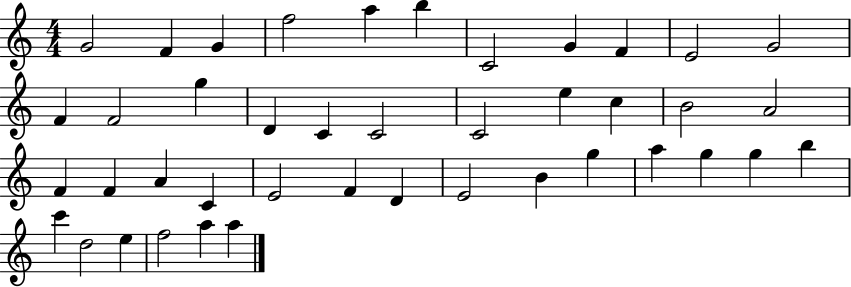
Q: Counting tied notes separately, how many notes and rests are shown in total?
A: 42